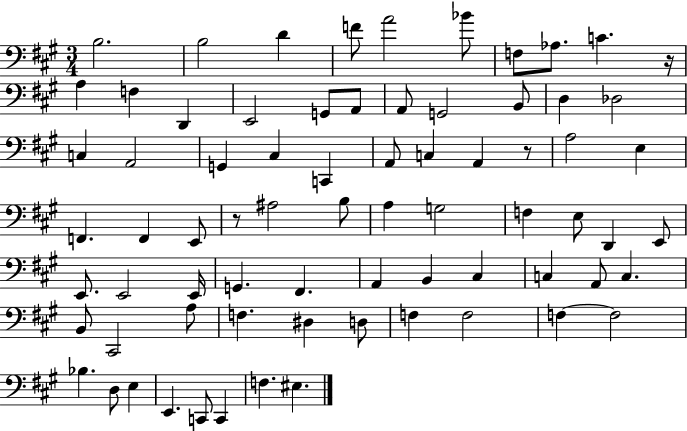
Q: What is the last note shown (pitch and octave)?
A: E#3